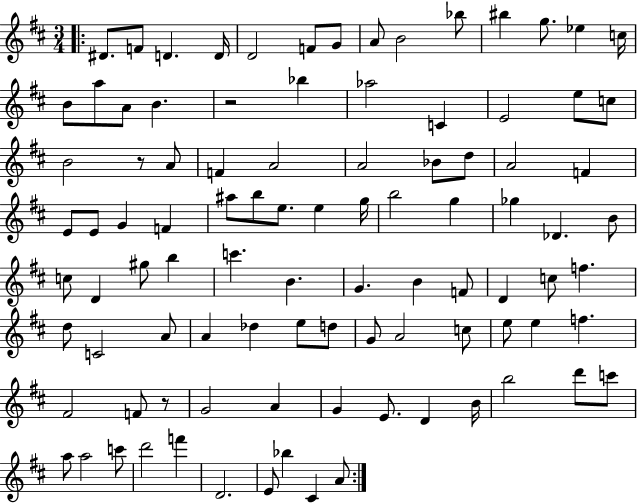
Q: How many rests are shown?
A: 3